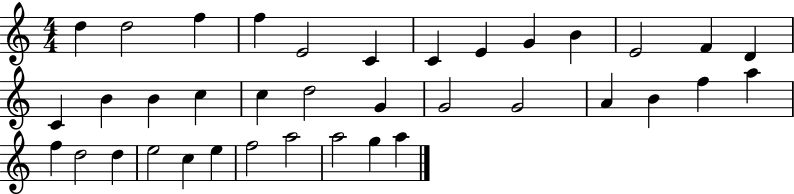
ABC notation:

X:1
T:
M:4/4
L:1/8
K:C
d2 d4 f2 | f2 E4 C2 | C2 E2 G2 B2 | E4 F2 D2 |
C2 B2 B2 c2 | c2 d4 G2 | G4 G4 | A2 B2 f2 a2 |
f2 d4 d2 | e4 c2 e2 | f4 a4 | a4 g2 a2 |]